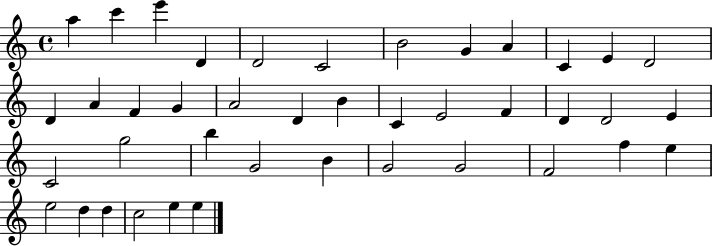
{
  \clef treble
  \time 4/4
  \defaultTimeSignature
  \key c \major
  a''4 c'''4 e'''4 d'4 | d'2 c'2 | b'2 g'4 a'4 | c'4 e'4 d'2 | \break d'4 a'4 f'4 g'4 | a'2 d'4 b'4 | c'4 e'2 f'4 | d'4 d'2 e'4 | \break c'2 g''2 | b''4 g'2 b'4 | g'2 g'2 | f'2 f''4 e''4 | \break e''2 d''4 d''4 | c''2 e''4 e''4 | \bar "|."
}